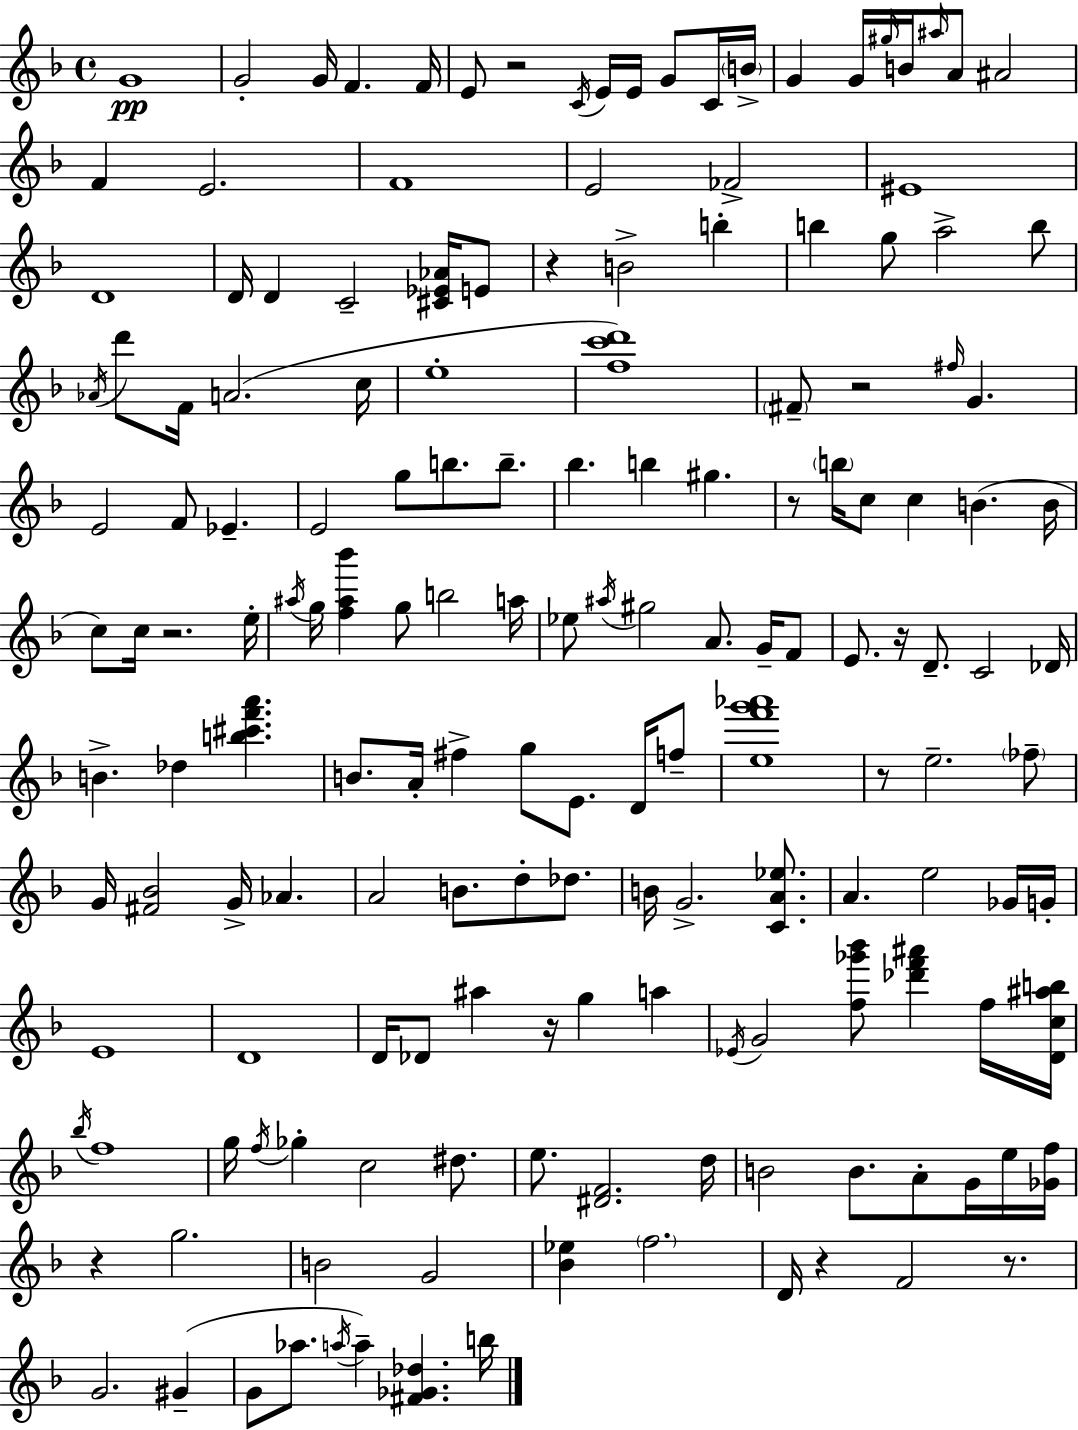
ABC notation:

X:1
T:
M:C
L:1/8
K:F
!pp!G8 | .G4 G/2 F3 F/2 | E z4 {/C/2} E/2 E/2 G C/2 !accent!=B/2 | G2 G/2 {^g/2} =B/2 {^a/2} =A ^A4 |
F2 E6 | F8 | E4 !accent!_F4 | ^E8 |
D8 | D/2 D2 !tenuto!C4 [^C_E_A]/2 =E | z2 !accent!=B4 .=b2 | =b2 g !accent!a4 =b |
{/_A/2} d' F/2 (=A6 c/2 | .e8 | [fc'd']8) | !tenuto!^F z4 {^f/2} G3 |
E4 F !tenuto!_E3 | E4 g =b3/2 !tenuto!=b3/2 | b3 =b2 ^g3 | z =b/2 c c2 (=B3 =B/2 |
c) c/2 z6 .e/2 | {/^a/2} g/2 [f^ab']2 g =b4 =a/2 | _e {/^a/2} ^g4 =A3/2 !tenuto!=G/2 F | E3/2 z/2 !tenuto!D3/2 C4 _D/2 |
!accent!=B3 _d2 [=b^c'f'a']3 | =B3/2 .A/2 !accent!^f2 g E3/2 D/2 !tenuto!=f | [ef'g'_a']8 | z !tenuto!e6 !tenuto!_f |
G/2 [^FB]4 !accent!G/2 _A3 | A4 =B3/2 .d _d3/2 | =B/2 !accent!G6 [CA_e]3/2 | A3 e4 _G/2 .=G/2 |
E8 | D8 | D/2 _D ^a2 z/2 g2 =a2 | {/_E/2} G4 [f_g'b'] [_d'f'^a']2 f/2 [=Dc^a=b]/2 |
{/b/2} f8 | g/2 {/f/2} ._g2 c4 ^d3/2 | e3/2 [^DF]6 =d/2 | =B4 =B3/2 .A G/2 e/2 [_Gf]/2 |
z2 g6 | =B4 G4 | [B_e]2 f6 | D/2 z2 F4 z3/2 |
G6 (!tenuto!^G2 | G _a3/2 {/=a/2} !tenuto!=a2) [^F_G_d]3 =b/2 |]